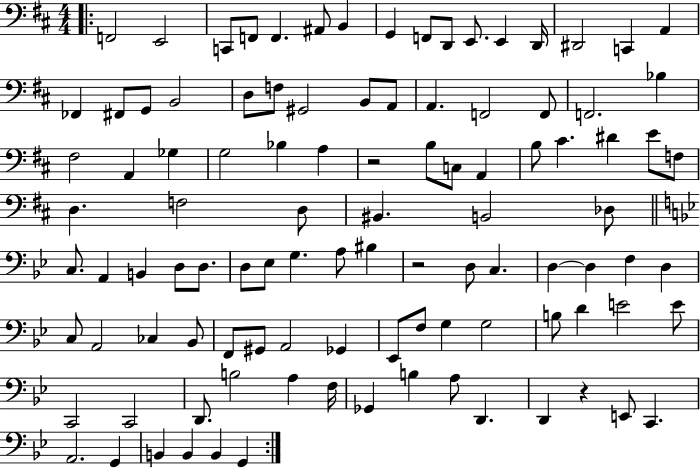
F2/h E2/h C2/e F2/e F2/q. A#2/e B2/q G2/q F2/e D2/e E2/e. E2/q D2/s D#2/h C2/q A2/q Fb2/q F#2/e G2/e B2/h D3/e F3/e G#2/h B2/e A2/e A2/q. F2/h F2/e F2/h. Bb3/q F#3/h A2/q Gb3/q G3/h Bb3/q A3/q R/h B3/e C3/e A2/q B3/e C#4/q. D#4/q E4/e F3/e D3/q. F3/h D3/e B#2/q. B2/h Db3/e C3/e. A2/q B2/q D3/e D3/e. D3/e Eb3/e G3/q. A3/e B#3/q R/h D3/e C3/q. D3/q D3/q F3/q D3/q C3/e A2/h Cb3/q Bb2/e F2/e G#2/e A2/h Gb2/q Eb2/e F3/e G3/q G3/h B3/e D4/q E4/h E4/e C2/h C2/h D2/e. B3/h A3/q F3/s Gb2/q B3/q A3/e D2/q. D2/q R/q E2/e C2/q. A2/h. G2/q B2/q B2/q B2/q G2/q